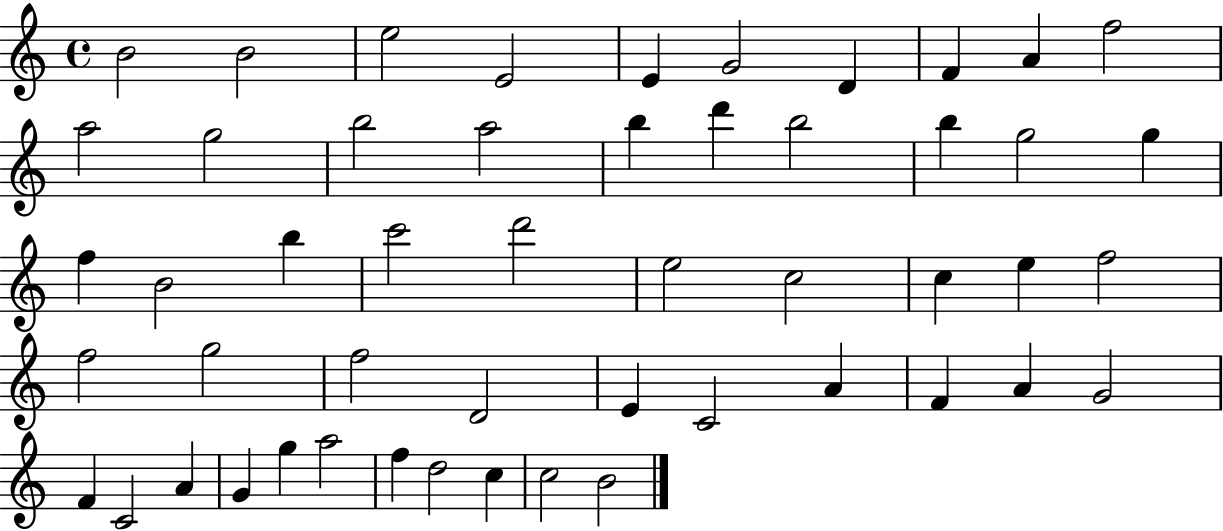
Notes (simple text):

B4/h B4/h E5/h E4/h E4/q G4/h D4/q F4/q A4/q F5/h A5/h G5/h B5/h A5/h B5/q D6/q B5/h B5/q G5/h G5/q F5/q B4/h B5/q C6/h D6/h E5/h C5/h C5/q E5/q F5/h F5/h G5/h F5/h D4/h E4/q C4/h A4/q F4/q A4/q G4/h F4/q C4/h A4/q G4/q G5/q A5/h F5/q D5/h C5/q C5/h B4/h